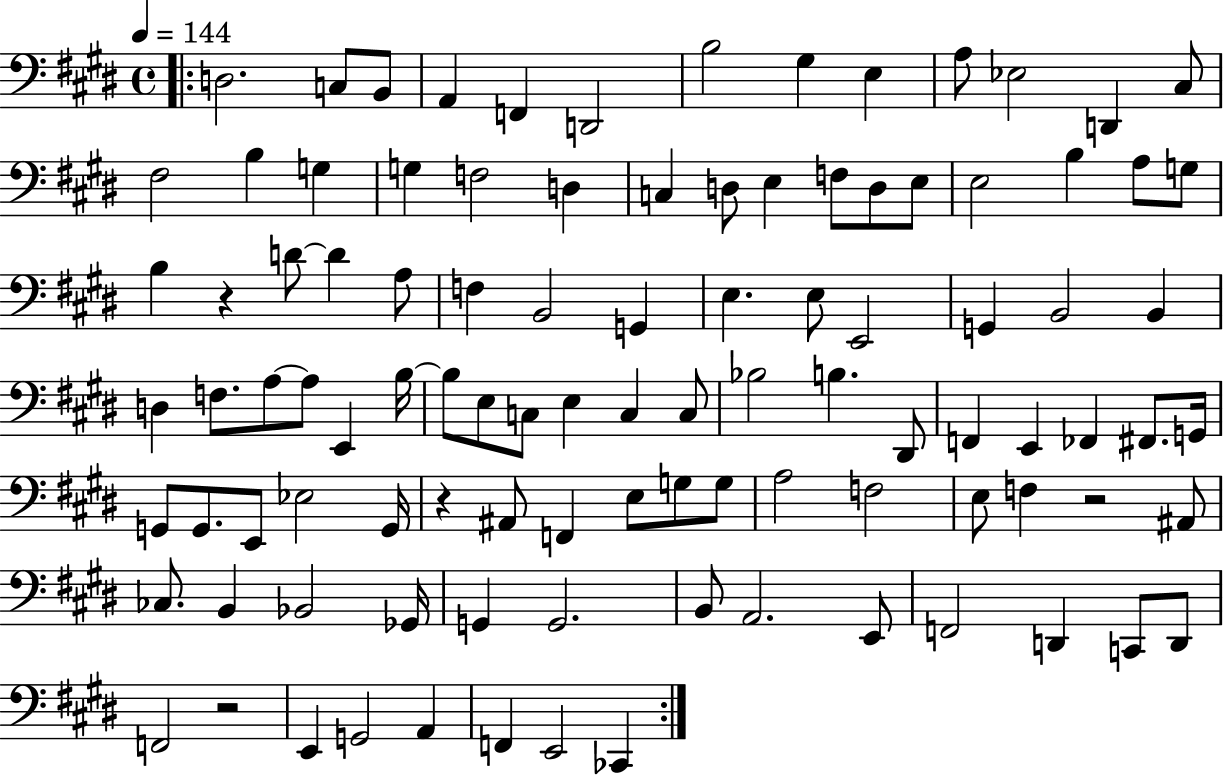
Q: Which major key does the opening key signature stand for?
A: E major